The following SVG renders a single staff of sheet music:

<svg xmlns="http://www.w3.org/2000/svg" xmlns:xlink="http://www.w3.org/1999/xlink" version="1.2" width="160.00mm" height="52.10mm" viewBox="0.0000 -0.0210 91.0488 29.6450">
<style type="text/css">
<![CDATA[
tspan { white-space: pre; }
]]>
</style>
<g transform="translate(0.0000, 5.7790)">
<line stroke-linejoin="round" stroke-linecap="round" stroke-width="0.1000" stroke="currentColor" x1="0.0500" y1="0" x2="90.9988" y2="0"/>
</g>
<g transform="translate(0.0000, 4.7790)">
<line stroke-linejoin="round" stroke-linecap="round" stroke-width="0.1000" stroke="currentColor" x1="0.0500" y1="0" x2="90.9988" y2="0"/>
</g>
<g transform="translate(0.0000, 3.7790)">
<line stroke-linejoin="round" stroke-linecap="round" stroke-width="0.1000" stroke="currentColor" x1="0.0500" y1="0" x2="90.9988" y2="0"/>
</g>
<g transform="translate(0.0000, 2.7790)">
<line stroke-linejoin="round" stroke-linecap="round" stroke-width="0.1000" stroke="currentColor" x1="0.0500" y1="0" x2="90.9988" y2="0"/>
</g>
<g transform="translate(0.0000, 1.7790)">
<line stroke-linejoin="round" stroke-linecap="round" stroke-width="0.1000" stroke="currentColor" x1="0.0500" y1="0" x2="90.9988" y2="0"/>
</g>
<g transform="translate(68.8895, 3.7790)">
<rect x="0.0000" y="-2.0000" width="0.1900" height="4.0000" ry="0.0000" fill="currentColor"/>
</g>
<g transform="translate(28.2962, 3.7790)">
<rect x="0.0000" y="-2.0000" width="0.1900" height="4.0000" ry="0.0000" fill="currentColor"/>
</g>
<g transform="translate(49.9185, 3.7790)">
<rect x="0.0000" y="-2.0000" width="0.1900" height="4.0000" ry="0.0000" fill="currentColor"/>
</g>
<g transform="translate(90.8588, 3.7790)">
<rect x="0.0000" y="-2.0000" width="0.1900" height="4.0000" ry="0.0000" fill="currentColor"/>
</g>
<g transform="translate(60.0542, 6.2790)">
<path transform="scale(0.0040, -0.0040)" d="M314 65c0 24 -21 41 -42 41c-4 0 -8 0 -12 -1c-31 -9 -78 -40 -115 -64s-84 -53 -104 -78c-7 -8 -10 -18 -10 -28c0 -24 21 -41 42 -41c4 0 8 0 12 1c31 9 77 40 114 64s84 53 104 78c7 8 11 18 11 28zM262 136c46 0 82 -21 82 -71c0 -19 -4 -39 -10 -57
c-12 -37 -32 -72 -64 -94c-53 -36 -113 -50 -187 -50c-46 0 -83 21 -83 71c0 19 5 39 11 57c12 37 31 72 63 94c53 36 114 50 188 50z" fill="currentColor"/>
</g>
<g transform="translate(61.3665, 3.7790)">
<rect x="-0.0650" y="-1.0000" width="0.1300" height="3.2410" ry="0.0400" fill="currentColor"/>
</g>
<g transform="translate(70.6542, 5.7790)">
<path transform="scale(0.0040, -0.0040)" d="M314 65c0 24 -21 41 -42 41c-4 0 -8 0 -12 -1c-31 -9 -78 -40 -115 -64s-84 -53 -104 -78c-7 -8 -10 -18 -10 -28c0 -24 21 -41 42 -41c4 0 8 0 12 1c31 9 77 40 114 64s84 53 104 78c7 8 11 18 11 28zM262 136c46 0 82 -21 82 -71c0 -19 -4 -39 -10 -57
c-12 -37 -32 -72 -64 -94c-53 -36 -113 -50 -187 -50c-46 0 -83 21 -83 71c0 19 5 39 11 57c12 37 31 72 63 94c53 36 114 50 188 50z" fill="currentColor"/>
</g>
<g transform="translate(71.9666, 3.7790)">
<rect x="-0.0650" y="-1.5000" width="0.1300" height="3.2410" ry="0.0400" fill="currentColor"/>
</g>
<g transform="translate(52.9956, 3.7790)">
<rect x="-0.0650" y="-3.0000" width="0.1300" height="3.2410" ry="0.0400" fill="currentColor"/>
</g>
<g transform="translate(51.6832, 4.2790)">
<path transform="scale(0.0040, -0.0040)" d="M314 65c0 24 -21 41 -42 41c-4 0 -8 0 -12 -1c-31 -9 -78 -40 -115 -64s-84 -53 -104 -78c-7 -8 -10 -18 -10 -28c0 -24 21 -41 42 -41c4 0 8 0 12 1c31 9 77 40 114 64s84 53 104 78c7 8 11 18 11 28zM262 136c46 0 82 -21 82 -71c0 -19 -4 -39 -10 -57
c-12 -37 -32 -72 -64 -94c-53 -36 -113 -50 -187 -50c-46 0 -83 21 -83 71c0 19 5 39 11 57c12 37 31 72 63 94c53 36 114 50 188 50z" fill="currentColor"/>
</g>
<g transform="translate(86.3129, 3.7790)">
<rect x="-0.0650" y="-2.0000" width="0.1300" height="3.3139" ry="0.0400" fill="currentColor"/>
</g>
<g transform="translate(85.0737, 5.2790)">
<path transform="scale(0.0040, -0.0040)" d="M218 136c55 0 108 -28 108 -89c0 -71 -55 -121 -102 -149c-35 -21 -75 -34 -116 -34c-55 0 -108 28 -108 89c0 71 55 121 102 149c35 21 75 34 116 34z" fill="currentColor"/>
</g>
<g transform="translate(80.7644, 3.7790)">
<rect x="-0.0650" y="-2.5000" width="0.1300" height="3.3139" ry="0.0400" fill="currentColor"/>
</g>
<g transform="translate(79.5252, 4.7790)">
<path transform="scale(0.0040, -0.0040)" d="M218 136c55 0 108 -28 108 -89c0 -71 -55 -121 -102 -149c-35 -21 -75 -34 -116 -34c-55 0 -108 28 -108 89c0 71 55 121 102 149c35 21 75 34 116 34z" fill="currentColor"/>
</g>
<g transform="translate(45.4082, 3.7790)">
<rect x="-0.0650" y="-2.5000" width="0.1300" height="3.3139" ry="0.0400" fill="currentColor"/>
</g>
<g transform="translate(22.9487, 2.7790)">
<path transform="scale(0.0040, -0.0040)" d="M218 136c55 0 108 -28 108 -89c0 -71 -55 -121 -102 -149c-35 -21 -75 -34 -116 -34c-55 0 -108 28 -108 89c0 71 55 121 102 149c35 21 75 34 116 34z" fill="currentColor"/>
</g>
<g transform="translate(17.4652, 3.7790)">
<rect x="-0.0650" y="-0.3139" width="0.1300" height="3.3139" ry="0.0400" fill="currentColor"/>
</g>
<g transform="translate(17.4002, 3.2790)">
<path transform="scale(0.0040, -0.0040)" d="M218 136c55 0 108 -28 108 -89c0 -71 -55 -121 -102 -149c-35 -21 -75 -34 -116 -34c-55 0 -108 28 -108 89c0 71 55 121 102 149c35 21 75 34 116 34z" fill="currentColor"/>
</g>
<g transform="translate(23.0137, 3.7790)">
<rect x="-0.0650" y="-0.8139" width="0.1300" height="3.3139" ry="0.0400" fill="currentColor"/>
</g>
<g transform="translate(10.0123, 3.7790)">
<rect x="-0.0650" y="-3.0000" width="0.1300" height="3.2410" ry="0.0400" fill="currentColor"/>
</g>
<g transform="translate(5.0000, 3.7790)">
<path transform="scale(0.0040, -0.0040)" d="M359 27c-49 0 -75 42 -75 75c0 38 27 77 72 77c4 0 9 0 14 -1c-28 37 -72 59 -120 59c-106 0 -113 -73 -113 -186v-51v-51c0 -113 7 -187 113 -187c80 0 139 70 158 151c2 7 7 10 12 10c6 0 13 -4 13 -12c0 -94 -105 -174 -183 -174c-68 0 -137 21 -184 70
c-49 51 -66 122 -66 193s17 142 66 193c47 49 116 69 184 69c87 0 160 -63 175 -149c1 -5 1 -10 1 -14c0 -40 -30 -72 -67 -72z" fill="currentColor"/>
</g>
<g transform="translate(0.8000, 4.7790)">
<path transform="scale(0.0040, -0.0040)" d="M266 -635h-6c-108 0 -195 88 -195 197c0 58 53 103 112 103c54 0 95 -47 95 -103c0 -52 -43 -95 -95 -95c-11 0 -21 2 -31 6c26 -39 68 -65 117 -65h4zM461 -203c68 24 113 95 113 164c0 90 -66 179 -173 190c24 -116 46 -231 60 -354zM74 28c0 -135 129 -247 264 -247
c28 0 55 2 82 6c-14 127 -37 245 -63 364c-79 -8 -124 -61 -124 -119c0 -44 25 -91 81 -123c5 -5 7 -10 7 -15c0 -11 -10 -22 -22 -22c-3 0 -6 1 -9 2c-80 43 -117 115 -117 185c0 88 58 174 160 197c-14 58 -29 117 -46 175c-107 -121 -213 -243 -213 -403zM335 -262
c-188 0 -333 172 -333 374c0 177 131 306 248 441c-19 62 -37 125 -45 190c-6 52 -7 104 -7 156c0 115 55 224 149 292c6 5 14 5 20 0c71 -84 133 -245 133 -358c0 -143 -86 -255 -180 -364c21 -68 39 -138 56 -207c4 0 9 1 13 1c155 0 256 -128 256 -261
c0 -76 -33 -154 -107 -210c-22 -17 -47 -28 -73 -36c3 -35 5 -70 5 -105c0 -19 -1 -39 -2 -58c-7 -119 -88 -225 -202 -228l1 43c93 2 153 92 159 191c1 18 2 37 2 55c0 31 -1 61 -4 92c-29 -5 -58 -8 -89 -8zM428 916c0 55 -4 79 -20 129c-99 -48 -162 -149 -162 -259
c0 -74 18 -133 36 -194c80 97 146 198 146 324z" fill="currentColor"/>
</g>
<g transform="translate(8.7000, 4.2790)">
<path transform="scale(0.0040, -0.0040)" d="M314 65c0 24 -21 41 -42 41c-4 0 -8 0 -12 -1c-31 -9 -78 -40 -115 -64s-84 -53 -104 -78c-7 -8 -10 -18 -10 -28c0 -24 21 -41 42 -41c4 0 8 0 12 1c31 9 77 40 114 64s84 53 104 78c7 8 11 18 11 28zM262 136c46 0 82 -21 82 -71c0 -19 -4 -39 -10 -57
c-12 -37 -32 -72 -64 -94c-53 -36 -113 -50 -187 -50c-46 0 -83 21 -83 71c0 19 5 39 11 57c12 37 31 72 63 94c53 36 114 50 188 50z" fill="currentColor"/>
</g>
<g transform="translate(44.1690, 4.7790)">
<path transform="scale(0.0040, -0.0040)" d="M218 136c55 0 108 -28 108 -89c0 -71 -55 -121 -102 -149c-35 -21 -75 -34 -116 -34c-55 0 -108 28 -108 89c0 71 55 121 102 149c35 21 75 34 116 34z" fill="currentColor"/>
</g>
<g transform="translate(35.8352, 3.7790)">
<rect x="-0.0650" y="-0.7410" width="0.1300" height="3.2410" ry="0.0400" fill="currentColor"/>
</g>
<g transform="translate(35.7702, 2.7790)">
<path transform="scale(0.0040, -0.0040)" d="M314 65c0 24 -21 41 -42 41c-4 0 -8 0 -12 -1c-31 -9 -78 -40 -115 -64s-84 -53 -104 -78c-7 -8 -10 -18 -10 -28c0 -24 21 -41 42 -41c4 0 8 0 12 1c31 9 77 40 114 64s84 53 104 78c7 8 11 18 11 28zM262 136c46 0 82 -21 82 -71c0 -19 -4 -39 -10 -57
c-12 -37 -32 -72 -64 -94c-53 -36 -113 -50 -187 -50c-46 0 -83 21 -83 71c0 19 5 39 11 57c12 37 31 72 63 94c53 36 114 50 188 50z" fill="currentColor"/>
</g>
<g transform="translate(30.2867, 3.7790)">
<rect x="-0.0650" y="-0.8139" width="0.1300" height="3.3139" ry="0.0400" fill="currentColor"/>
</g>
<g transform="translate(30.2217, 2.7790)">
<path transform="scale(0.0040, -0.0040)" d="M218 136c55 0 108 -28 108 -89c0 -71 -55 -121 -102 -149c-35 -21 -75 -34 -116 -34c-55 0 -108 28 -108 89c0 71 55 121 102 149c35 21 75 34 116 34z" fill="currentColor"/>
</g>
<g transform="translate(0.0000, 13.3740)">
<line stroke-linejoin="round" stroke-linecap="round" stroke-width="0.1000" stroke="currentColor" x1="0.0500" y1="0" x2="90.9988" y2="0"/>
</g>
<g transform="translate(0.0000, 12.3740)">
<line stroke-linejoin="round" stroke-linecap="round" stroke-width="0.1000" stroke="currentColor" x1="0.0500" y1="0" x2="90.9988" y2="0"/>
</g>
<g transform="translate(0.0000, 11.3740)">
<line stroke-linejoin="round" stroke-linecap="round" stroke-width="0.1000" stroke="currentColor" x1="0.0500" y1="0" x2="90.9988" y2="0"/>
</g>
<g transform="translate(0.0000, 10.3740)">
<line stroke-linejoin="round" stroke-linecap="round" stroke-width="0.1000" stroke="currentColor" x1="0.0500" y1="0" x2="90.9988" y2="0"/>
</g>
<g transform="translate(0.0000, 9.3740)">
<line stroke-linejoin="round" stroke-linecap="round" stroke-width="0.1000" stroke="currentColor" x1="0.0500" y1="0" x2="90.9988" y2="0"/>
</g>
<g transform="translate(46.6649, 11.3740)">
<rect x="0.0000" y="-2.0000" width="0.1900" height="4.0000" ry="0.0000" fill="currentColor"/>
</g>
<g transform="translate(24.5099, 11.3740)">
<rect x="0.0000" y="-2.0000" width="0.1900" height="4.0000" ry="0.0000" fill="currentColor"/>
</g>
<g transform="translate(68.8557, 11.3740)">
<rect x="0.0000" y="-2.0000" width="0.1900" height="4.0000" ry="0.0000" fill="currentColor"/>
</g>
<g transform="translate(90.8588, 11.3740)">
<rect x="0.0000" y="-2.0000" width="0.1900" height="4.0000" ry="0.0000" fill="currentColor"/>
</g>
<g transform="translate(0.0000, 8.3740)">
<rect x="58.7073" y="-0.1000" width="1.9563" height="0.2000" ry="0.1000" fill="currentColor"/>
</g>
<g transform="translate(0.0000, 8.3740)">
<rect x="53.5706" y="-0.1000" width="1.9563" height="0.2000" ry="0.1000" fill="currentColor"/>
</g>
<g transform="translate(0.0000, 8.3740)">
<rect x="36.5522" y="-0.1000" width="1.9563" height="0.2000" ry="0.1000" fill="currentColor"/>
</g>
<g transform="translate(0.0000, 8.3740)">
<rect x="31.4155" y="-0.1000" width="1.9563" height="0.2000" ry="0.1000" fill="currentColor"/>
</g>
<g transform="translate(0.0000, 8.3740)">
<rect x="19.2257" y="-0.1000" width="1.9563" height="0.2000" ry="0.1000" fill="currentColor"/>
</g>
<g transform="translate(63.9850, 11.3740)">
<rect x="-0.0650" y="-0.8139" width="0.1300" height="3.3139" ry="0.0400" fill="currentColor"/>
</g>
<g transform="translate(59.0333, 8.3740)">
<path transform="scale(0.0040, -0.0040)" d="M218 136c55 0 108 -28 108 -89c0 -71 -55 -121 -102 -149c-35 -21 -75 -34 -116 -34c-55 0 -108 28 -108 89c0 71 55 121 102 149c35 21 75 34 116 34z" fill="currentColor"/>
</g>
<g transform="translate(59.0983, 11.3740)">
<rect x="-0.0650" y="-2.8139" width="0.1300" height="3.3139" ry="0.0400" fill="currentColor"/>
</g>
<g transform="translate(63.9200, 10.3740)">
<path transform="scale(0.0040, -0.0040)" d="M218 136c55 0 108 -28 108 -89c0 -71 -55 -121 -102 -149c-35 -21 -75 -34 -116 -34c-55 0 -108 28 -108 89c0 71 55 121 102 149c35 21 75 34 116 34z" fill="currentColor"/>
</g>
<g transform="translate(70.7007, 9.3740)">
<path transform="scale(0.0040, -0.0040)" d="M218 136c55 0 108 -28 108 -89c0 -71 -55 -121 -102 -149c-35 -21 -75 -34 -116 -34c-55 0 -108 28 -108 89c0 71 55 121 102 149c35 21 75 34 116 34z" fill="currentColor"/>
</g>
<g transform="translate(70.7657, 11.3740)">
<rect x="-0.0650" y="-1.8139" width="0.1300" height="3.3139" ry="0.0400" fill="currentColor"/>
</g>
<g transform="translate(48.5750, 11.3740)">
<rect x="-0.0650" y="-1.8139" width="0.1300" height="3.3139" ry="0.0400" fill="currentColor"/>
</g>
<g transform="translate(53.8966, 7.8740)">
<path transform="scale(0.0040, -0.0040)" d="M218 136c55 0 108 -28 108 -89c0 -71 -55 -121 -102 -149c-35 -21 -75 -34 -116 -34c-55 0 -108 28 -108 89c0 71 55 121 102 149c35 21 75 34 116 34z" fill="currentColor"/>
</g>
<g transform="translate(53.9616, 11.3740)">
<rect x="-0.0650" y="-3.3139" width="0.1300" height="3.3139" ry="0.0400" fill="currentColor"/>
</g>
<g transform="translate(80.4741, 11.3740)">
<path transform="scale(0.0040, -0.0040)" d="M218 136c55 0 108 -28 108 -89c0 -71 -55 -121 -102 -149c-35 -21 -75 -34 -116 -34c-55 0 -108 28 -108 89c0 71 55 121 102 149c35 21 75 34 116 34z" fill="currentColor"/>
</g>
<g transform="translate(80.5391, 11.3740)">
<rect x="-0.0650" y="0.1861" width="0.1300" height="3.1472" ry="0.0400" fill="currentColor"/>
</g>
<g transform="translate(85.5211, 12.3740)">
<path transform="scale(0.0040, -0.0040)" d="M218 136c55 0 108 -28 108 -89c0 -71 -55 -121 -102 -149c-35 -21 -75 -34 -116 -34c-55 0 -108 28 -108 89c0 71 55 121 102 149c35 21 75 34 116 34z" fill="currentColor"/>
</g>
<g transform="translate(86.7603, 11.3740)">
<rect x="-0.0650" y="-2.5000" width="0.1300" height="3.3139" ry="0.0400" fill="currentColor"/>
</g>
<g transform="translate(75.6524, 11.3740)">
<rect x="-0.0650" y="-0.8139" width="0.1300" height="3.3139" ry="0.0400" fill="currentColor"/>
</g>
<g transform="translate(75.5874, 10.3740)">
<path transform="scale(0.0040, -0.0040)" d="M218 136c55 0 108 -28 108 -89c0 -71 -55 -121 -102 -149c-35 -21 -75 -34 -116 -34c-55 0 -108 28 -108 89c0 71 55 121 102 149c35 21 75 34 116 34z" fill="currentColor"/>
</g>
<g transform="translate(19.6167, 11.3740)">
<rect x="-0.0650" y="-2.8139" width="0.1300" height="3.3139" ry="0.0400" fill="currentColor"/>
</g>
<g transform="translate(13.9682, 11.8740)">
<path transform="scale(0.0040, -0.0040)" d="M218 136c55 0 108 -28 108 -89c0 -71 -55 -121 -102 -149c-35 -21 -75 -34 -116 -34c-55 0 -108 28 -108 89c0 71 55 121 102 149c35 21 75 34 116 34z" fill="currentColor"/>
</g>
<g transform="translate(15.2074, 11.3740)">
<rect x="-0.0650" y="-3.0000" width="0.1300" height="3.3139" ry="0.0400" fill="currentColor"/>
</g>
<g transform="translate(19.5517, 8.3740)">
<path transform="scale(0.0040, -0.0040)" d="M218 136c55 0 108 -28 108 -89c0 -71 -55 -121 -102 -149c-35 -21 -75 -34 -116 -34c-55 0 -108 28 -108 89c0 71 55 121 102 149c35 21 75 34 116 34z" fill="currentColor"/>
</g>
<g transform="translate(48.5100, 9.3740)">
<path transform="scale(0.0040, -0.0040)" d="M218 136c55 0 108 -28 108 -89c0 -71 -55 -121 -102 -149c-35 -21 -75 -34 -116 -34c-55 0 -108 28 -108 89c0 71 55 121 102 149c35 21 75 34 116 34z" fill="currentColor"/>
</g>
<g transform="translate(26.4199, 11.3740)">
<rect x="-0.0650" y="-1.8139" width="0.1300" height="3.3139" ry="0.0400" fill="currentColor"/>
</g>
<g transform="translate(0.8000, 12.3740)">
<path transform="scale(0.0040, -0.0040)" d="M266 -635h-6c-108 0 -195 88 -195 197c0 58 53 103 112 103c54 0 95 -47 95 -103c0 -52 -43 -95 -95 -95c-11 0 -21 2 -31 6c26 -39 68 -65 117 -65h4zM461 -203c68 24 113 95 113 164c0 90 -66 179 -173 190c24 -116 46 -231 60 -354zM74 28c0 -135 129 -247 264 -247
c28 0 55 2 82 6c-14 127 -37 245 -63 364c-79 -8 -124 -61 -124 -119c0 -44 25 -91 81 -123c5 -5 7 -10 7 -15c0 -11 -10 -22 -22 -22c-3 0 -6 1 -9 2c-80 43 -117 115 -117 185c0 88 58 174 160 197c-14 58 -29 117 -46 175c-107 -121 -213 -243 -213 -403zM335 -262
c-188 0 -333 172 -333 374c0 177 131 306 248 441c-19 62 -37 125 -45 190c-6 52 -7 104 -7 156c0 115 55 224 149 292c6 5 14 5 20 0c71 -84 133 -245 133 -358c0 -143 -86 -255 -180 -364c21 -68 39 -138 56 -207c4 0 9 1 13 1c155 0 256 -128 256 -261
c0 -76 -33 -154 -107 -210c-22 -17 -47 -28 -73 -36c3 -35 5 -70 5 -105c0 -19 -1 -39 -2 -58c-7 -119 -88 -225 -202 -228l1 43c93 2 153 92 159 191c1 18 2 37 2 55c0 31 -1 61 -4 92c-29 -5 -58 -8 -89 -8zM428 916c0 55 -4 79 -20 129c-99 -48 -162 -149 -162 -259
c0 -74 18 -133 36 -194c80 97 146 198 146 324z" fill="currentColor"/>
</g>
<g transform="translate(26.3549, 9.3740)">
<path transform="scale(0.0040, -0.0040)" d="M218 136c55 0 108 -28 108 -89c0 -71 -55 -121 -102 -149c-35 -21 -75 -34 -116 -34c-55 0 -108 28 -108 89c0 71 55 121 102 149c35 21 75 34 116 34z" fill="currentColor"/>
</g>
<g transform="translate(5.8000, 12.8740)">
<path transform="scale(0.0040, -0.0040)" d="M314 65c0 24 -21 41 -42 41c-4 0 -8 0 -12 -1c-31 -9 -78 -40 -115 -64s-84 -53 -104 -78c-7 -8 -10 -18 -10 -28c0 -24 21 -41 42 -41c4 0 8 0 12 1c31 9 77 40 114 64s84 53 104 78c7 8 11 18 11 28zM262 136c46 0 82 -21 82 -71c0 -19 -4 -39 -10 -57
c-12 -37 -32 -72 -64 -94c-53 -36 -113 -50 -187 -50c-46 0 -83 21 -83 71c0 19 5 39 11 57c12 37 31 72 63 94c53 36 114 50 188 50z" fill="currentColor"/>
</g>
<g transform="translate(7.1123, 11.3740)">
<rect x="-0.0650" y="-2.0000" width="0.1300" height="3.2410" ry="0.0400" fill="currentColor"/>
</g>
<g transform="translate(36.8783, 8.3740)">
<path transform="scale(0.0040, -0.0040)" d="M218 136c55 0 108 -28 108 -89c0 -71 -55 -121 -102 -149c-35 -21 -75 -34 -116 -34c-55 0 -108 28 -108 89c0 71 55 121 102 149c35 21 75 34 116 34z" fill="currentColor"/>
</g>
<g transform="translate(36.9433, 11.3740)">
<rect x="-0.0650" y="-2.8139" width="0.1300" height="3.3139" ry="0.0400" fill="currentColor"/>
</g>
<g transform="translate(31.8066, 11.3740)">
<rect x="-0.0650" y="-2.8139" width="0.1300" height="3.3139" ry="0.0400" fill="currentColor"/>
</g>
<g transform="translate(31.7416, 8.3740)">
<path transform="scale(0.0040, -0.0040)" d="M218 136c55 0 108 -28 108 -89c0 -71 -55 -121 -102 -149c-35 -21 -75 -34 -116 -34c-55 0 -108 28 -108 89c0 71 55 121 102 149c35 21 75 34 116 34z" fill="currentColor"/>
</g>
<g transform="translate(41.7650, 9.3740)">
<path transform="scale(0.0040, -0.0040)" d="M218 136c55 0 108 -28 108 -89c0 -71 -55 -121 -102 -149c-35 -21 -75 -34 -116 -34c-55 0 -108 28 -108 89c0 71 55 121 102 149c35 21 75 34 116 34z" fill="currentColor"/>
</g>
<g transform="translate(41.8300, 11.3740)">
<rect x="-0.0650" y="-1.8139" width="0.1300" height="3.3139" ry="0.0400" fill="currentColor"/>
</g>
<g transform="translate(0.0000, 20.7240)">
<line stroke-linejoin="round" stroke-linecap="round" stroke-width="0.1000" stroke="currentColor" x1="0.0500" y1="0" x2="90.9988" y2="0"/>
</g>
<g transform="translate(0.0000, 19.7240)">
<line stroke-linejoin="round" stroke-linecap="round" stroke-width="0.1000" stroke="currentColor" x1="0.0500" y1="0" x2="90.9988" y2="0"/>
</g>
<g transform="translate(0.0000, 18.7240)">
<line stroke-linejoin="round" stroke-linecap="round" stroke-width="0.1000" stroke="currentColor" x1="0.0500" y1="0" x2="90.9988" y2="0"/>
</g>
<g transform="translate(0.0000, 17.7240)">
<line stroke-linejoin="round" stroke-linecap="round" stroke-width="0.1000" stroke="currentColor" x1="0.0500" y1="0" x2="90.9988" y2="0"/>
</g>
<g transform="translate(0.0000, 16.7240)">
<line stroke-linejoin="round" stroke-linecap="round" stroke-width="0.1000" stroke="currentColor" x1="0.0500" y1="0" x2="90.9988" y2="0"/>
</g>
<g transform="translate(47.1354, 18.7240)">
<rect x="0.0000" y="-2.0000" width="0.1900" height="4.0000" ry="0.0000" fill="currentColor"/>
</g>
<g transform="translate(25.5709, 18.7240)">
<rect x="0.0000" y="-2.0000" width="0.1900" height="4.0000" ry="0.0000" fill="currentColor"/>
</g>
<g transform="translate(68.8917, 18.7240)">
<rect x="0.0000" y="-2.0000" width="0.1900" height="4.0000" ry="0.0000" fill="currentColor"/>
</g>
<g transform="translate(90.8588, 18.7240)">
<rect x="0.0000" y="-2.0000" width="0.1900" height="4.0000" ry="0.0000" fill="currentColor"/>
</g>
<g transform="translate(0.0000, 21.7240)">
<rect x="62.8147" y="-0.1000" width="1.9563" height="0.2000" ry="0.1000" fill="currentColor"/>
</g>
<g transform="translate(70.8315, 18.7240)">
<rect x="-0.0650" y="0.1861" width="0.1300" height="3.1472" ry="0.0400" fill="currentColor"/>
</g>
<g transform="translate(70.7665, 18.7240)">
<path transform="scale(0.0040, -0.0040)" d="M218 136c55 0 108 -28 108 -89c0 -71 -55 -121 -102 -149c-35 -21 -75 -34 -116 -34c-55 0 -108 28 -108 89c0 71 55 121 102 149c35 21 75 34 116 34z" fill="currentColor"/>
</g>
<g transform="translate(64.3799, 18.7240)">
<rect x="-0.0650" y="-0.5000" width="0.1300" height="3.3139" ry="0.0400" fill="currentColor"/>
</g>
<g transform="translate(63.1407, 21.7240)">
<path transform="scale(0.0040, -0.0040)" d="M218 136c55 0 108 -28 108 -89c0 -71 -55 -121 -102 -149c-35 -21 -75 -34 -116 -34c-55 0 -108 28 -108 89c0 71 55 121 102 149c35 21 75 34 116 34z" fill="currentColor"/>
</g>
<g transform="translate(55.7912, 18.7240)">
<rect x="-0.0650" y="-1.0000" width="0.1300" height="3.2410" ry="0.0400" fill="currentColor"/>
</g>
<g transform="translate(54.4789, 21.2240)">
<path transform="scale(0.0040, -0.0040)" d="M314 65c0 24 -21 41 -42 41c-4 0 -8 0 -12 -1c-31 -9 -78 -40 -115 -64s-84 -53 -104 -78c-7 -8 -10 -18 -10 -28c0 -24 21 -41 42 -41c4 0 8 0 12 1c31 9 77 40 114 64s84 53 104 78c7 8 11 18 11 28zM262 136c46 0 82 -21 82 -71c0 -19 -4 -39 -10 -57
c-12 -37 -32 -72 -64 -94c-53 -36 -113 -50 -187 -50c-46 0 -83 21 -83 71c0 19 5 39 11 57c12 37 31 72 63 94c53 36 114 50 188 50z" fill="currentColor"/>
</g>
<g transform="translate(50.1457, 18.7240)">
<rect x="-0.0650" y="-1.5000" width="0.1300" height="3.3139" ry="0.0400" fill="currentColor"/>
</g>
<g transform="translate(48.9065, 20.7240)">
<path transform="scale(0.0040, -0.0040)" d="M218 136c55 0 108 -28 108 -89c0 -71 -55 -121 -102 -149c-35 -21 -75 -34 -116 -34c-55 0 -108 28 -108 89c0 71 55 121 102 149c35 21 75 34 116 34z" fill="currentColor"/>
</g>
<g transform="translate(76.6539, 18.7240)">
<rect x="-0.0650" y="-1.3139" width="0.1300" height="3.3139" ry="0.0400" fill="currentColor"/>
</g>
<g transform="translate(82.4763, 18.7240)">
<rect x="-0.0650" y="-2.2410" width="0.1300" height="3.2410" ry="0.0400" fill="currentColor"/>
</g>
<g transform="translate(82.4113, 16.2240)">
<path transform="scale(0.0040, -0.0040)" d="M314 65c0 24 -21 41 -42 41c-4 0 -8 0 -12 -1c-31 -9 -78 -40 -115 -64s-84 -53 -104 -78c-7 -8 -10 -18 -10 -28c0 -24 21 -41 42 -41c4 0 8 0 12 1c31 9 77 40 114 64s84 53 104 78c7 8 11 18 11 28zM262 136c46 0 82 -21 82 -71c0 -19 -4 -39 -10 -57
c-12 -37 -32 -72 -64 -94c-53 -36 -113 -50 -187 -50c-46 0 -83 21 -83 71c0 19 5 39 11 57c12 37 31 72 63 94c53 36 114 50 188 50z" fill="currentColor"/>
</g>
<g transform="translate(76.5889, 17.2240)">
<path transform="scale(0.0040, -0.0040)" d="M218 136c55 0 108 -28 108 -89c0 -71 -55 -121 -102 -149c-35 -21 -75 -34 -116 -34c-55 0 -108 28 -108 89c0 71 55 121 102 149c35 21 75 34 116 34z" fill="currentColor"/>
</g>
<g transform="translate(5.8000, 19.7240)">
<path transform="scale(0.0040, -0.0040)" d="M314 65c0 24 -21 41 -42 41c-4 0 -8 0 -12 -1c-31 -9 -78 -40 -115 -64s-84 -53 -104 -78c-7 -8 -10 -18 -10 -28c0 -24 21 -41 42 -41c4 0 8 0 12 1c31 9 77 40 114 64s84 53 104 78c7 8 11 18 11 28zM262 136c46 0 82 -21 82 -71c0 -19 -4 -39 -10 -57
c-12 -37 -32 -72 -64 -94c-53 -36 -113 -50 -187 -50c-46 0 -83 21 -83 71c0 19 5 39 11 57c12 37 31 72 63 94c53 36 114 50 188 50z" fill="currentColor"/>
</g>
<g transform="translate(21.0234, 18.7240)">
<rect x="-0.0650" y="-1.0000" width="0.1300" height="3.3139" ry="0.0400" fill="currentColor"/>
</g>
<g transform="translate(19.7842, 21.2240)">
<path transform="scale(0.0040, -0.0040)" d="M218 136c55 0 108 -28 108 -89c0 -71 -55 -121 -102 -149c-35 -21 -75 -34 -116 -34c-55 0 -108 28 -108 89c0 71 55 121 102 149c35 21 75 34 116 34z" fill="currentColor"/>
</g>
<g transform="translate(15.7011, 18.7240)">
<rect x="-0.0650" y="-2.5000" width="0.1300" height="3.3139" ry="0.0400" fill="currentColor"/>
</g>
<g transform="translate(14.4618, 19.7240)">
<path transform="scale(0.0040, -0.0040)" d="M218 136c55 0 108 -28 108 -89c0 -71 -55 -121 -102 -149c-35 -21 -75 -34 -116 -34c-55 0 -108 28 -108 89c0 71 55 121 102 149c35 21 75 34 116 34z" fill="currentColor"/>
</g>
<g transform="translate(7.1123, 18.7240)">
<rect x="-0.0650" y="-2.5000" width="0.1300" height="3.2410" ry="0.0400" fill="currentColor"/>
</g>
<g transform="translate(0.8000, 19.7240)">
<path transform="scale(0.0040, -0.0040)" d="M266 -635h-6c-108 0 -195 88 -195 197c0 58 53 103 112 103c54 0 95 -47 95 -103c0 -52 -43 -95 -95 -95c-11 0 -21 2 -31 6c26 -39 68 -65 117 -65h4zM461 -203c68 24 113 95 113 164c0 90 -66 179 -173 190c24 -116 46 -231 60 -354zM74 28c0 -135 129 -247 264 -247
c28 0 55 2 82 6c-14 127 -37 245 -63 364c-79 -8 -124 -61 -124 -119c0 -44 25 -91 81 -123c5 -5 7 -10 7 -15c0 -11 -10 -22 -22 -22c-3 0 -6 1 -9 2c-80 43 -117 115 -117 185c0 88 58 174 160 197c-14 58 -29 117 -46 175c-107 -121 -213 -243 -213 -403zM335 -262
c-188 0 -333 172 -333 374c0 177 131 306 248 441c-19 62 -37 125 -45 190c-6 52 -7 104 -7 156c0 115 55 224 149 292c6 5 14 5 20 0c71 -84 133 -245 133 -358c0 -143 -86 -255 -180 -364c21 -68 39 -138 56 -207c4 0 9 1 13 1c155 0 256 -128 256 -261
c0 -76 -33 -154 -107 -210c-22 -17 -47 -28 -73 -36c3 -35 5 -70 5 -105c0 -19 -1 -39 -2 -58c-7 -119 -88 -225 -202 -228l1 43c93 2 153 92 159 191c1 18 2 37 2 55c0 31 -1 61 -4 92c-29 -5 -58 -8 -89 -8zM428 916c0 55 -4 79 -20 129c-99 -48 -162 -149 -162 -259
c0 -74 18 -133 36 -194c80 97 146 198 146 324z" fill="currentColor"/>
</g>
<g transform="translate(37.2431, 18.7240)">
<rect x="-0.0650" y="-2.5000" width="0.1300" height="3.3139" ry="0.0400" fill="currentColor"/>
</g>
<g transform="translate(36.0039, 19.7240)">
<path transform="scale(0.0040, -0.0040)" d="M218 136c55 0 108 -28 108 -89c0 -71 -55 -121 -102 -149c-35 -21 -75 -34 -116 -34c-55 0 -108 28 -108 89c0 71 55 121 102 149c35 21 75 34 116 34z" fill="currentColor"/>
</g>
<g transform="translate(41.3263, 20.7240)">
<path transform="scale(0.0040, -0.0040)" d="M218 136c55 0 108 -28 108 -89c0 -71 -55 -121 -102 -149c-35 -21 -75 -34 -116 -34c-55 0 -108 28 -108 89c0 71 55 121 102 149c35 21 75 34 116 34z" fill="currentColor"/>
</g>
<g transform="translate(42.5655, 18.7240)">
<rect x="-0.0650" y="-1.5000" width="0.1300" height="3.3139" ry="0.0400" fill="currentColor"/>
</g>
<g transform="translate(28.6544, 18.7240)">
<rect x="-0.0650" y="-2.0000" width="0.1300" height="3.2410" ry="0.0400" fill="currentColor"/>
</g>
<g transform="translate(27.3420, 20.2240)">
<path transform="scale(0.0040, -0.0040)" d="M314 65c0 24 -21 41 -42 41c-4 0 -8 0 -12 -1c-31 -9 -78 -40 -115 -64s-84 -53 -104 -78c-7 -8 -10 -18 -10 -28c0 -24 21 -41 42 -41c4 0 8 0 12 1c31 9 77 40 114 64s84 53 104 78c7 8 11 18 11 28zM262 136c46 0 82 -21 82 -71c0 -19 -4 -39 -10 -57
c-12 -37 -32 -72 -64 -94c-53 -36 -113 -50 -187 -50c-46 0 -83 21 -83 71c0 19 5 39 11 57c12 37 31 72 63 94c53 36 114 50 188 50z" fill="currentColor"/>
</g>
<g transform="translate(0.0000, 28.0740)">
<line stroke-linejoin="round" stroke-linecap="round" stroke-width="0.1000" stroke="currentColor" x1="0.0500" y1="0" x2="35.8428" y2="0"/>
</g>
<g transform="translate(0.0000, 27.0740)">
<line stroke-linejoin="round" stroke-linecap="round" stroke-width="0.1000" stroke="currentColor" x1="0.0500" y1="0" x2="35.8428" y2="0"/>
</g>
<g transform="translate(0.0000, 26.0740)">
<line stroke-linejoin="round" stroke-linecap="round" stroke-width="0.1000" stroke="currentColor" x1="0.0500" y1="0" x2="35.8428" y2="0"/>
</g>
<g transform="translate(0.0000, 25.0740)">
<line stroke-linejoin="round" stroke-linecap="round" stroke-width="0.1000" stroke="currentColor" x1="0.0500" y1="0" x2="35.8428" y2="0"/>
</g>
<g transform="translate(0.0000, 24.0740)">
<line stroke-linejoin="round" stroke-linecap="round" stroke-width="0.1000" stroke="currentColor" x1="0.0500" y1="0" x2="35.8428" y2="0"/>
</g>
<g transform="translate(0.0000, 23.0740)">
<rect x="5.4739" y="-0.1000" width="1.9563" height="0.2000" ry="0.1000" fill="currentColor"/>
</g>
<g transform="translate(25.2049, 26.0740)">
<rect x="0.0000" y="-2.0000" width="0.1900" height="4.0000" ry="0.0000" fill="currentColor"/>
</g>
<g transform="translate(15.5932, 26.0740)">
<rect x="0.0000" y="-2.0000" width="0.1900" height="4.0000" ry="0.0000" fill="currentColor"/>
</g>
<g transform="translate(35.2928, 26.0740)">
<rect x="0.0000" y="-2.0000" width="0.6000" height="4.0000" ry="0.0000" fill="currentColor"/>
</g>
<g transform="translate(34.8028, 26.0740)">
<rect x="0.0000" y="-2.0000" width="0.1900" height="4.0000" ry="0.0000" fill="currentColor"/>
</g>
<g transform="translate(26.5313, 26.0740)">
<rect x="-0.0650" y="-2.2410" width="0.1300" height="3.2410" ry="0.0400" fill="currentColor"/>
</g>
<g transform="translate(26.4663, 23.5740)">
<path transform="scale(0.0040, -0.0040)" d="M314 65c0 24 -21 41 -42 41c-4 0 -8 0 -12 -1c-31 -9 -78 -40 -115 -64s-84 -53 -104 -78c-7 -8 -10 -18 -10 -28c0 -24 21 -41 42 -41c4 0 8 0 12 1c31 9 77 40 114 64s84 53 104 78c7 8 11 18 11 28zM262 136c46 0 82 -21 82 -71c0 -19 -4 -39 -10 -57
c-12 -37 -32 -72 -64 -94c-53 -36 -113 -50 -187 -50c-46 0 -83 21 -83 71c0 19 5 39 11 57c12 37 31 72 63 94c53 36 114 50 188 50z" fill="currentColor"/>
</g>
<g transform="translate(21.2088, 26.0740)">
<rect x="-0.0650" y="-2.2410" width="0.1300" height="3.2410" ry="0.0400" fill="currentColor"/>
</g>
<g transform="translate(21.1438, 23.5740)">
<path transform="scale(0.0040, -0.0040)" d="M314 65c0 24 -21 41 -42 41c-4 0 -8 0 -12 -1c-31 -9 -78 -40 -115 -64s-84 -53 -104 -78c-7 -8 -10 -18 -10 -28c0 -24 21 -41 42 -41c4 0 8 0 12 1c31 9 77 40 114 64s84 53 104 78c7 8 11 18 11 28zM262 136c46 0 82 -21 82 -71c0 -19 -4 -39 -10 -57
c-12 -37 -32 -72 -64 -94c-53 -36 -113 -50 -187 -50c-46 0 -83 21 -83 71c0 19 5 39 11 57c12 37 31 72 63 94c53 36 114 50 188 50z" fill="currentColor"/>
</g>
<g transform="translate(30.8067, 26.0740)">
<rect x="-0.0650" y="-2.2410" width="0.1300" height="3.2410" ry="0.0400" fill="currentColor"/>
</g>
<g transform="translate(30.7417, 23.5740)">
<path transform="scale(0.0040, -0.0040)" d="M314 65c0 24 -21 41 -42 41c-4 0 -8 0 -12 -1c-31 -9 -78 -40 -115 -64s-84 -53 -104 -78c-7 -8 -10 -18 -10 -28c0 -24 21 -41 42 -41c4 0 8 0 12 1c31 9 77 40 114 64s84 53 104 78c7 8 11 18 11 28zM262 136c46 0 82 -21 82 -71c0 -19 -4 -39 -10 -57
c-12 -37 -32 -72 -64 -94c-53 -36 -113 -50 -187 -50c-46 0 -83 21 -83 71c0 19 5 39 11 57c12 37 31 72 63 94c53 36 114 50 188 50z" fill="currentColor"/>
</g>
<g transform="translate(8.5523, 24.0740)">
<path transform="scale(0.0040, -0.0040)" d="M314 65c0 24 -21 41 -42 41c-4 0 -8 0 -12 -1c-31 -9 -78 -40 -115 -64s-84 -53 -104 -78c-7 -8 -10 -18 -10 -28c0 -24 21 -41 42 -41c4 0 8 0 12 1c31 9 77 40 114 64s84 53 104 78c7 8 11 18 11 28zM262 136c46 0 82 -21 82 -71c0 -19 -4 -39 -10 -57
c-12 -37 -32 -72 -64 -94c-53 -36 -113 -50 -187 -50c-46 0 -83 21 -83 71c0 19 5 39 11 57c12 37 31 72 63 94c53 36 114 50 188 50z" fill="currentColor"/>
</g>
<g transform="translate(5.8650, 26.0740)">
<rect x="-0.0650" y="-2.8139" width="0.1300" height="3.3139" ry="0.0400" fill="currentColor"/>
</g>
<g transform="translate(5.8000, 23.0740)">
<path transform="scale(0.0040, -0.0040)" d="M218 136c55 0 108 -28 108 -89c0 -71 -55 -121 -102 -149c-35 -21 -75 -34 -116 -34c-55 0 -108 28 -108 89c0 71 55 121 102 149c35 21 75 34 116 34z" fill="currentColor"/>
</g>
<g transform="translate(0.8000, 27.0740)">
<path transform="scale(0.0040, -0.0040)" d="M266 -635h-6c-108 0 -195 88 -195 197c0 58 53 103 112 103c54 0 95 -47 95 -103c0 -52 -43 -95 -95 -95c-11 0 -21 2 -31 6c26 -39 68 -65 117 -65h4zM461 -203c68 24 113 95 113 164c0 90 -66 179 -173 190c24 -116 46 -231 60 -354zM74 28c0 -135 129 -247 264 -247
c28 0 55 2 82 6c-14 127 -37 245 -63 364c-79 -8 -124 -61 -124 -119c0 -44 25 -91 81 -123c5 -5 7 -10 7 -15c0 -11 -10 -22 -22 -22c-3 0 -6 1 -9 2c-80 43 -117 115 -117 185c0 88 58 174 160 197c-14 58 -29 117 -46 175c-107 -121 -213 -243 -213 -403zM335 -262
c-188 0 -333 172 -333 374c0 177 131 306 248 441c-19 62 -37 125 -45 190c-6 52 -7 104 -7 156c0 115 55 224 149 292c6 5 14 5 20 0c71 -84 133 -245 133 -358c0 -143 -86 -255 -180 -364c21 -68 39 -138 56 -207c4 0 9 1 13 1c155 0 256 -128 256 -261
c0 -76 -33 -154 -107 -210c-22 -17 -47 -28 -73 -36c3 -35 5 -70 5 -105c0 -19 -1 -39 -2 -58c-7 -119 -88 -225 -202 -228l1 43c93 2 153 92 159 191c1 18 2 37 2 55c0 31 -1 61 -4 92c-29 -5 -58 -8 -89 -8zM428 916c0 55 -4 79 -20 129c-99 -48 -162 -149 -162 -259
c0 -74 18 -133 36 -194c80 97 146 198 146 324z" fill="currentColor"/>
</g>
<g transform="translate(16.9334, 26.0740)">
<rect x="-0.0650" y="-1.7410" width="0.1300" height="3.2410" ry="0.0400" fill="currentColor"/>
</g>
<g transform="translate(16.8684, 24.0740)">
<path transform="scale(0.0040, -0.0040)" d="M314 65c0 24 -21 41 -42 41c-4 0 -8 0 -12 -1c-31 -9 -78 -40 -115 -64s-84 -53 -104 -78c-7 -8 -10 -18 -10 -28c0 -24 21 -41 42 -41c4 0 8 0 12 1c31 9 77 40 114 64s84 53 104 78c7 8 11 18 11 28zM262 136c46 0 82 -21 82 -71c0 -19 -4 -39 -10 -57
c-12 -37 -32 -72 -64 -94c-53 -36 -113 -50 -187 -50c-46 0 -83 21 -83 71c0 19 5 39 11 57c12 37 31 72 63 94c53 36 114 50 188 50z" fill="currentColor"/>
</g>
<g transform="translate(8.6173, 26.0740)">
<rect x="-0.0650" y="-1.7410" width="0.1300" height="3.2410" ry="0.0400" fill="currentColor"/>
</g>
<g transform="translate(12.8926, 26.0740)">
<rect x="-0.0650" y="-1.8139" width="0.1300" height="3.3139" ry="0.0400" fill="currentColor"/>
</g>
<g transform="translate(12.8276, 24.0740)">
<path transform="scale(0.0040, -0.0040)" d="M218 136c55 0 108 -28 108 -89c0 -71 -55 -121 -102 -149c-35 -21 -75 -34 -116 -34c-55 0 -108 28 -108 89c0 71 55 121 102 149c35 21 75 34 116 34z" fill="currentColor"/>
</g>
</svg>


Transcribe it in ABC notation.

X:1
T:
M:C
L:1/8
K:C
A4 c2 d2 | d2 d4 G2 | A4 D4 | E4 G2 F2 |
F4 A2 a2 | f2 a2 a2 f2 | f2 b2 a2 d2 | f2 d2 B2 G2 |
G4 G2 D2 | F4 G2 E2 | E2 D4 C2 | B2 e2 g4 |
a2 f4 f2 | f4 g4 | g4 g4 |]